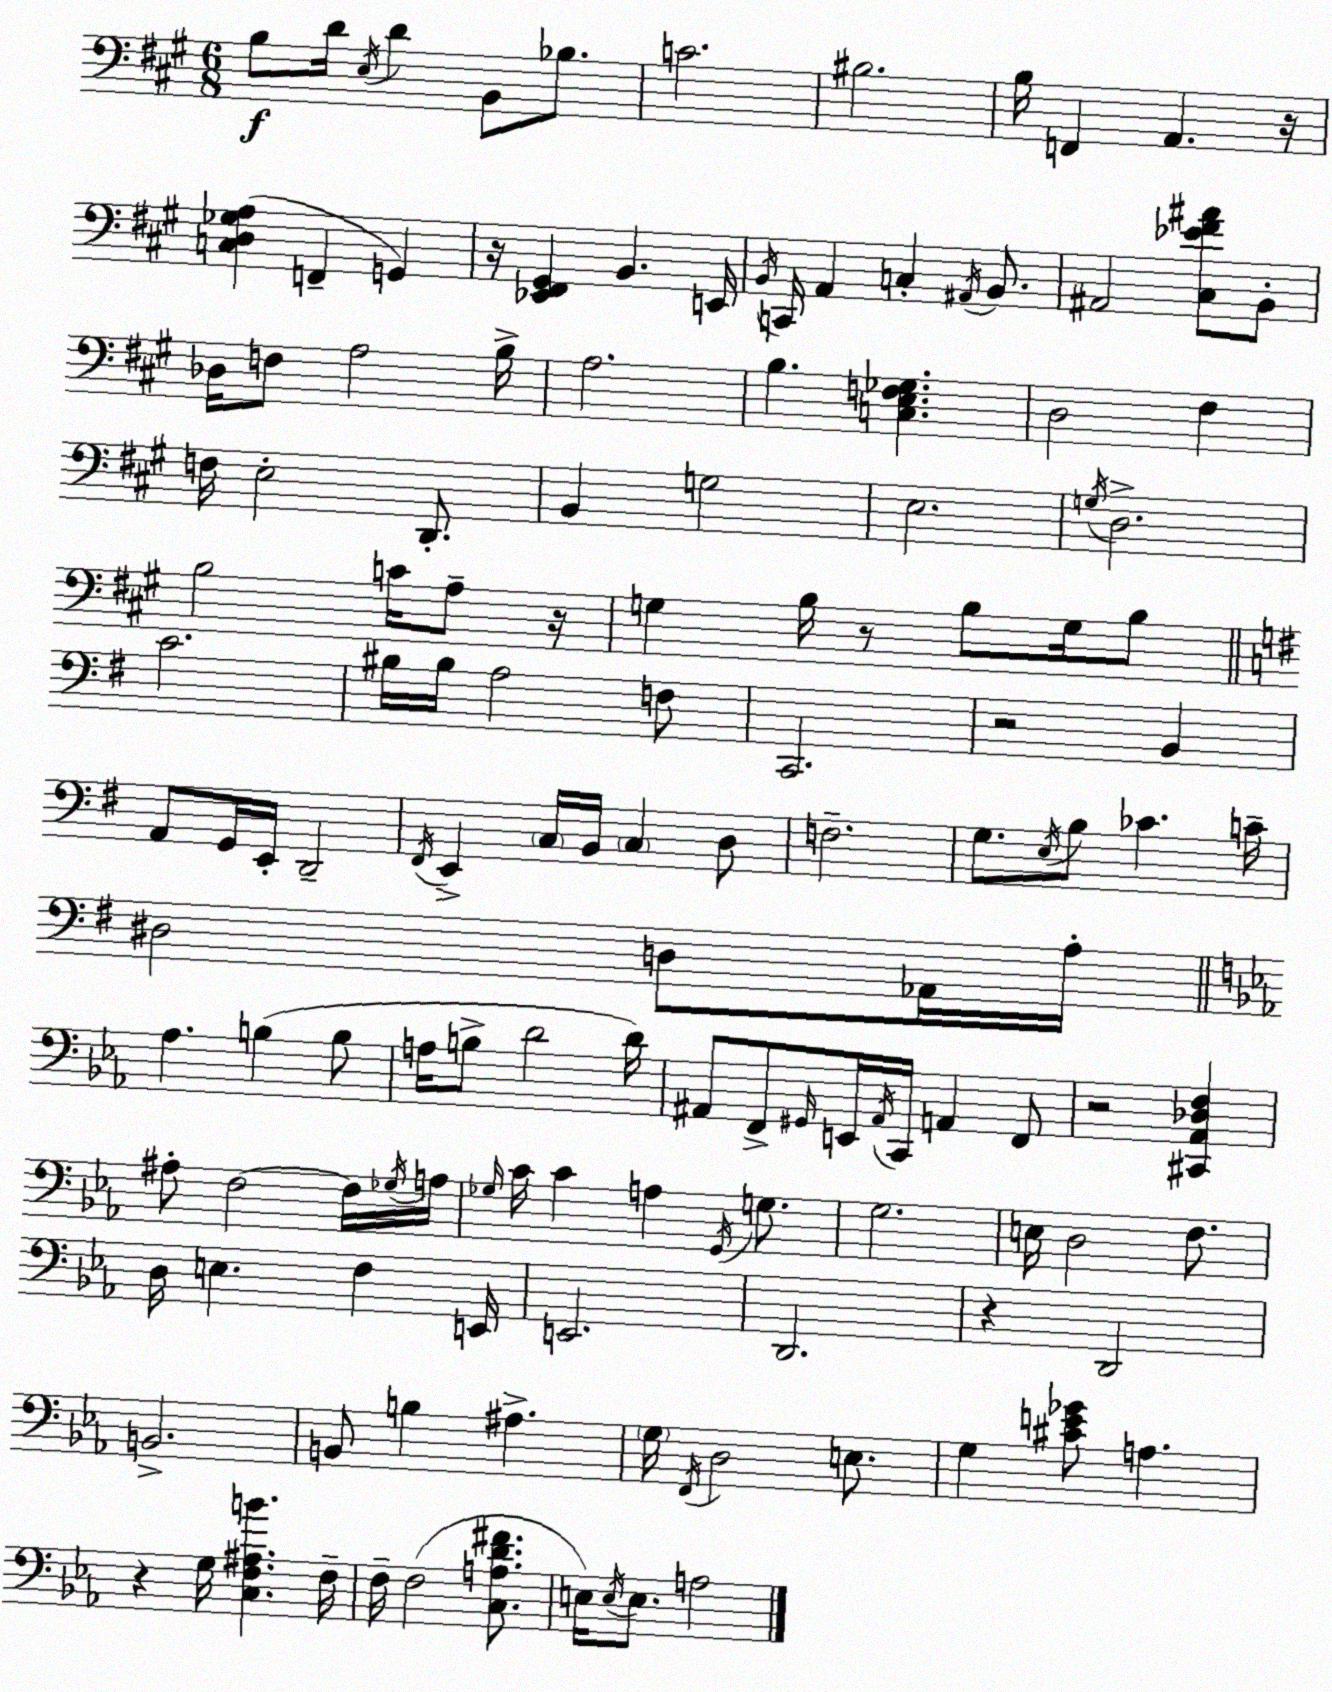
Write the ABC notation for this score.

X:1
T:
M:6/8
L:1/8
K:A clef=bass
!f!B, D/2 {/E,/2} D2 B,, _B,3/2 | =C6 | ^B,6 | B,/2 =F,,2 A,,3 z/2 |
([=C,D,_G,A,]2 !tenuto!=F,,2 =G,,2) | z/2 [_E,,F,,G,,]2 B,,3 =E,,/2 | {/B,,/2} =C,,/2 A,,2 .=C,2 {/^A,,/2} B,,3/2 | ^A,,4 [C,_EF^A] .B,, |
_D,/2 =F, A,4 !accent!B,/2 | A,6 | B,3 [=C,E,=F,_G,]3 | D,4 F,2 |
=F,/2 .E,4 .D,,3/2 | B,,2 =G,4 | E,6 | {/=G,/2} !accent!D,6 |
B,4 =C/2 !tenuto!A, z/2 | =G,2 B,/2 z B, =G,/2 B, ||
K:G clef=bass
C6 | ^B,/2 ^B,/2 A,4 =F, | C,,6 | z4 B,,2 |
A,, G,,/2 .E,,/2 !tenuto!D,,4 | {/F,,/2} !accent!E,,2 C,/2 B,,/2 C,2 D, | !tenuto!=F,6 | G,3/2 {/E,/2} B, _C3 !tenuto!=C/2 |
^D,4 =D, _A,,/2 .=A,/2 ||
K:Cm clef=bass
A,3 (=B,2 =B, | =A,/2 !accent!=B, D4 D/2) | ^A,, !accent!F,, {^G,,/2} =E,,/2 {/^A,,/2} C,,/2 =A,,2 F,, | z4 [^C,,A,,_D,F,]2 |
.^A, F,4- F,/2 {/_G,/2} =A,/2 | {_G,/2} C/2 C2 =A,2 {/=G,,/2} =G,3/2 | G,6 | =E,/2 D,4 F,3/2 |
D,/2 =E,3 F,2 =E,,/2 | =E,,6 | D,,6 | z2 D,,4 |
!accent!=B,,6 | =B,, =B,2 !accent!^A,3 | G,/2 {/F,,/2} D,4 =E,3/2 | G,2 [^C=E_G] =A,3 |
z2 G,/2 [C,F,^A,=B]3 !tenuto!F,/2 | !tenuto!F,/2 (F,4 [C,=A,D^F]3/2 | =E,/2) {/=E,/2} =E,3/2 =A,4 |]